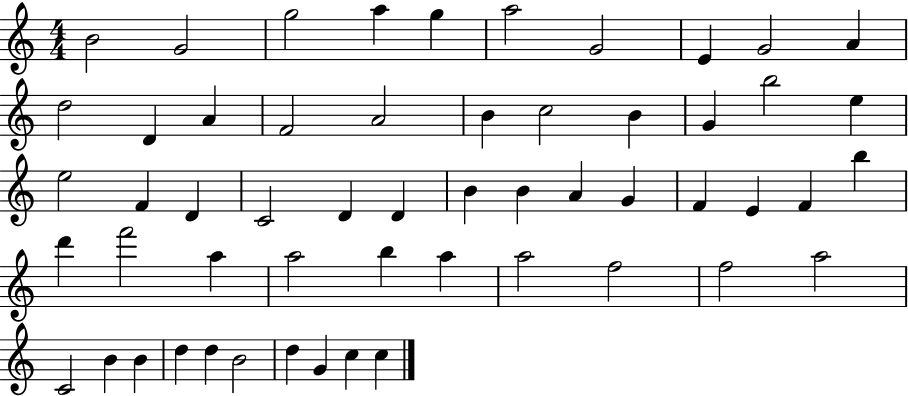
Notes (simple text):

B4/h G4/h G5/h A5/q G5/q A5/h G4/h E4/q G4/h A4/q D5/h D4/q A4/q F4/h A4/h B4/q C5/h B4/q G4/q B5/h E5/q E5/h F4/q D4/q C4/h D4/q D4/q B4/q B4/q A4/q G4/q F4/q E4/q F4/q B5/q D6/q F6/h A5/q A5/h B5/q A5/q A5/h F5/h F5/h A5/h C4/h B4/q B4/q D5/q D5/q B4/h D5/q G4/q C5/q C5/q